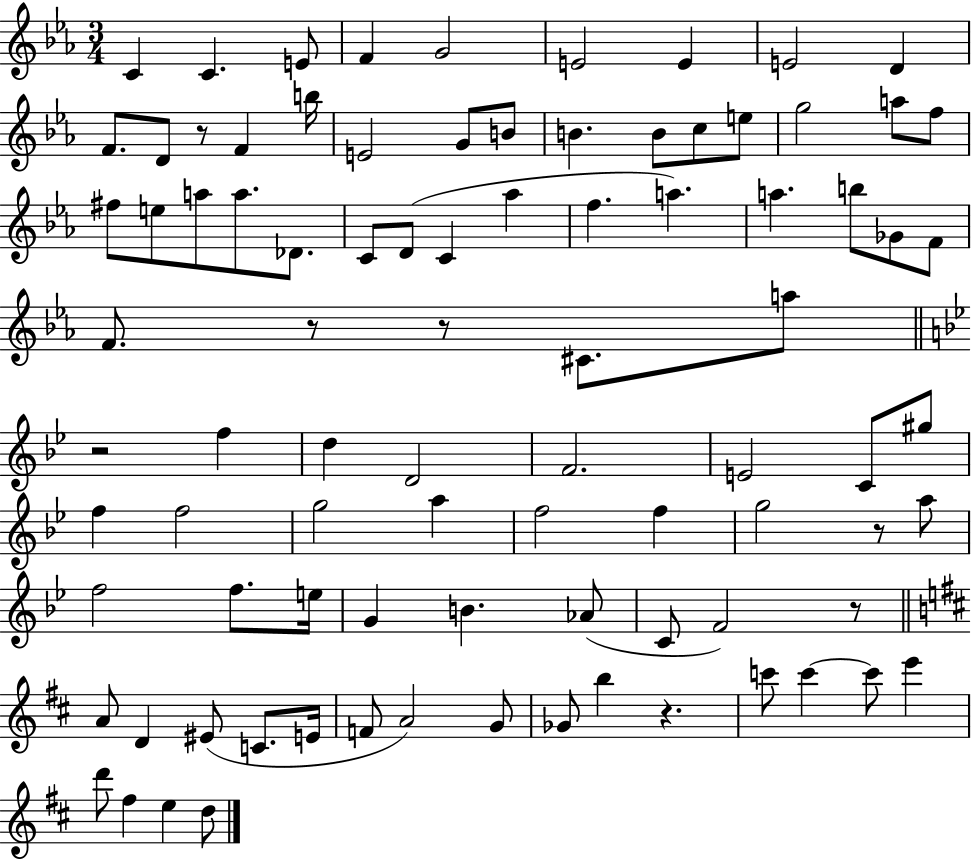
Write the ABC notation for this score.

X:1
T:
M:3/4
L:1/8
K:Eb
C2 C3 =E | F2 G4 | =E4 =E2 | =E4 D2 |
F3/2 D z F2 =b/2 | =E4 G =B | =B3 =B c =e | g4 =a f |
^f =e =a =a3/2 _D3/2 | C (D C2 a2 | f3 =a3) | =a3 =b _G F |
F3/2 z z ^C3/2 =a ||
K:Bb
z4 f2 | d2 D4 | F6 | =E4 C ^g |
f2 f4 | g4 a2 | f4 f2 | g4 z a |
f4 f3/2 =e/2 | G2 =B3 (_A | C F4) z ||
K:D
A D2 (^E =C3/2 =E/2 | =F A4) G | _G b2 z3 | =c' =c'2- =c' e'2 |
d' f2 e2 d |]